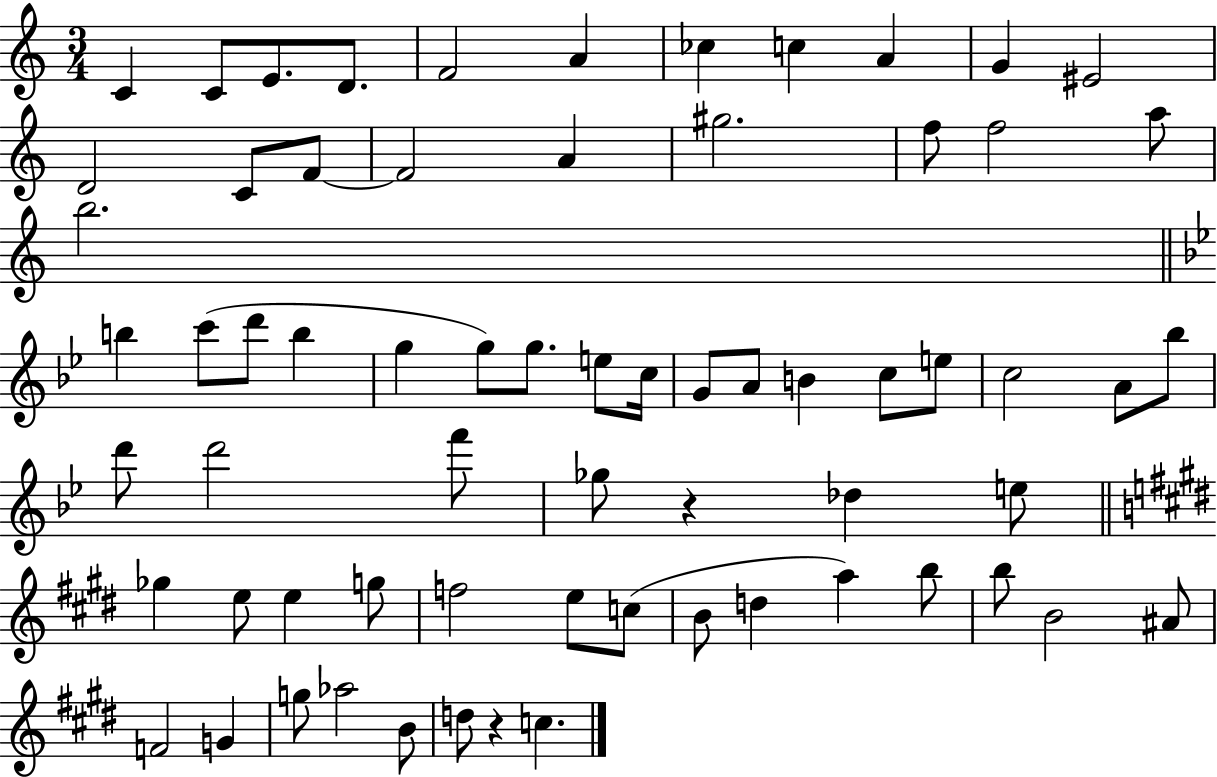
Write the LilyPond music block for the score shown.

{
  \clef treble
  \numericTimeSignature
  \time 3/4
  \key c \major
  c'4 c'8 e'8. d'8. | f'2 a'4 | ces''4 c''4 a'4 | g'4 eis'2 | \break d'2 c'8 f'8~ | f'2 a'4 | gis''2. | f''8 f''2 a''8 | \break b''2. | \bar "||" \break \key bes \major b''4 c'''8( d'''8 b''4 | g''4 g''8) g''8. e''8 c''16 | g'8 a'8 b'4 c''8 e''8 | c''2 a'8 bes''8 | \break d'''8 d'''2 f'''8 | ges''8 r4 des''4 e''8 | \bar "||" \break \key e \major ges''4 e''8 e''4 g''8 | f''2 e''8 c''8( | b'8 d''4 a''4) b''8 | b''8 b'2 ais'8 | \break f'2 g'4 | g''8 aes''2 b'8 | d''8 r4 c''4. | \bar "|."
}